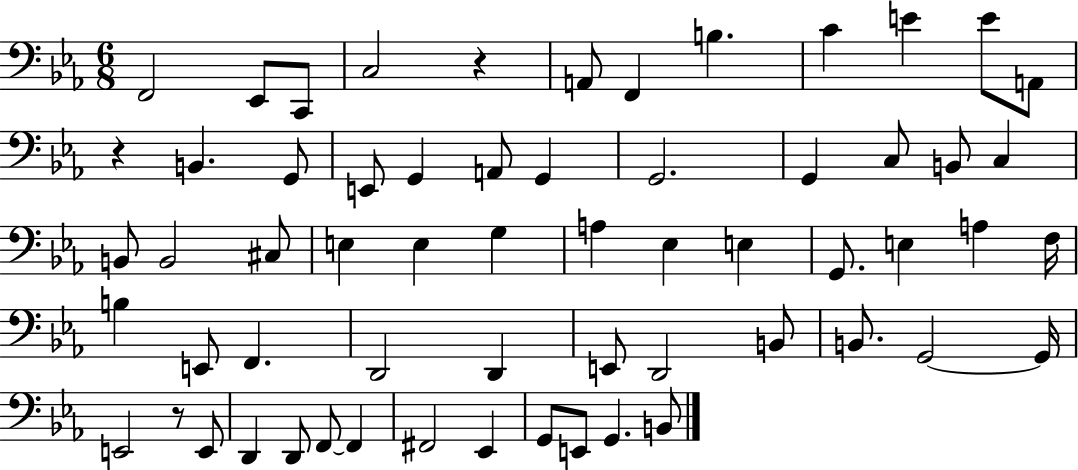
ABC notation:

X:1
T:
M:6/8
L:1/8
K:Eb clef=bass
F,,4 E,, C,, | C,4 z2 | =A,, F,,2 =B,3 | C2 =E2 =E =A,, |
z2 =B,,3 G,, | =E,, G,,2 =A,, G,,2 | G,,6 | G,,2 C, =B,, C,2 |
=B,, =B,,4 ^C, | =E,2 =E,2 G,2 | =A,2 E,2 =E,2 | G,,3/2 =E,2 =A,2 F,/2 |
=B,2 =E,, F,,3 | D,,4 D,,2 | =E,, D,,4 =B,, | =B,,3/2 G,,4- G,,/2 |
=E,,4 z =E,, | D,,2 D,, F,,- F,,2 | ^F,,4 E,,2 | G,, =E,, G,,3 =B,, |]